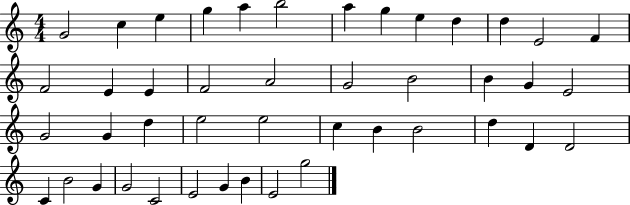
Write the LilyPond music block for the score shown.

{
  \clef treble
  \numericTimeSignature
  \time 4/4
  \key c \major
  g'2 c''4 e''4 | g''4 a''4 b''2 | a''4 g''4 e''4 d''4 | d''4 e'2 f'4 | \break f'2 e'4 e'4 | f'2 a'2 | g'2 b'2 | b'4 g'4 e'2 | \break g'2 g'4 d''4 | e''2 e''2 | c''4 b'4 b'2 | d''4 d'4 d'2 | \break c'4 b'2 g'4 | g'2 c'2 | e'2 g'4 b'4 | e'2 g''2 | \break \bar "|."
}